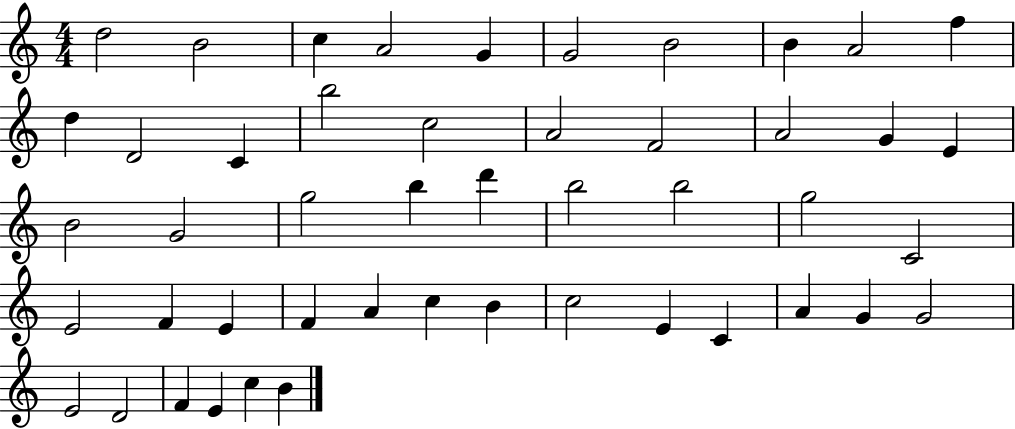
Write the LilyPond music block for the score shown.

{
  \clef treble
  \numericTimeSignature
  \time 4/4
  \key c \major
  d''2 b'2 | c''4 a'2 g'4 | g'2 b'2 | b'4 a'2 f''4 | \break d''4 d'2 c'4 | b''2 c''2 | a'2 f'2 | a'2 g'4 e'4 | \break b'2 g'2 | g''2 b''4 d'''4 | b''2 b''2 | g''2 c'2 | \break e'2 f'4 e'4 | f'4 a'4 c''4 b'4 | c''2 e'4 c'4 | a'4 g'4 g'2 | \break e'2 d'2 | f'4 e'4 c''4 b'4 | \bar "|."
}